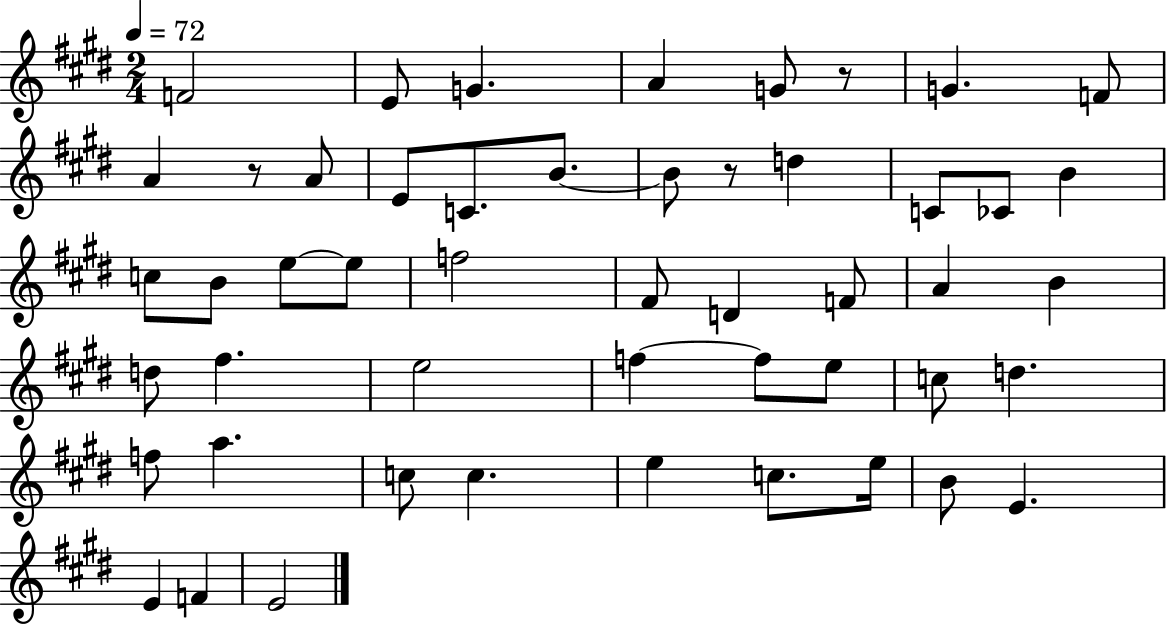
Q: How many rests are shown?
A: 3